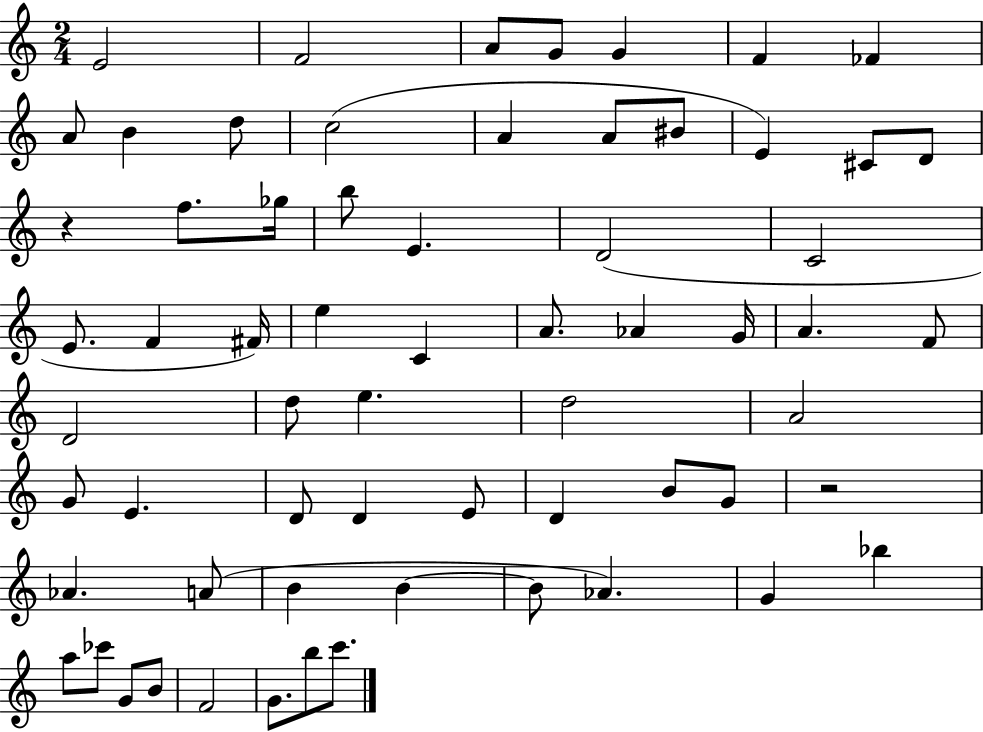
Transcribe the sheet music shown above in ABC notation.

X:1
T:
M:2/4
L:1/8
K:C
E4 | F4 | A G G2 | F2 _F2 |
A B2 d | (c4 | A2 A ^B | E2) ^C D |
z2 f3/2 _g/2 | b E3 | (D4 | C4 |
E3/2 F2 ^F/2) | e2 C2 | A3/2 _A2 G/2 | A3 F |
D4 | d e3 | d4 | A4 |
G E3 | D D2 E | D2 B G | z4 |
_A3 (=A | B2 B2- | B _A3) | G2 _b2 |
a _c' G B | F4 | G3/2 b c'3/2 |]